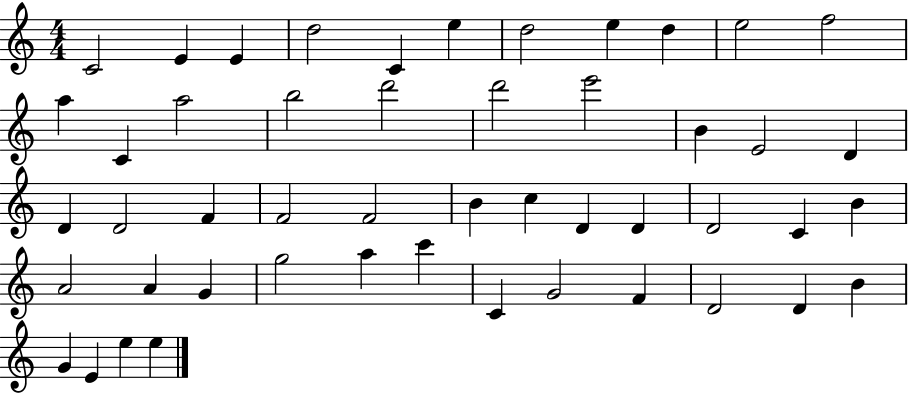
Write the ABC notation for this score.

X:1
T:
M:4/4
L:1/8
K:C
C4 E2 E2 | d4 C2 e2 | d4 e2 d2 | e4 f4 |
a2 C2 a4 | b4 d'4 | d'4 e'4 | B2 E4 D2 |
D2 D4 F2 | F4 F4 | B2 c2 D2 D2 | D4 C2 B2 |
A4 A2 G2 | g4 a2 c'2 | C2 G4 F2 | D4 D2 B2 |
G2 E2 e2 e2 |]